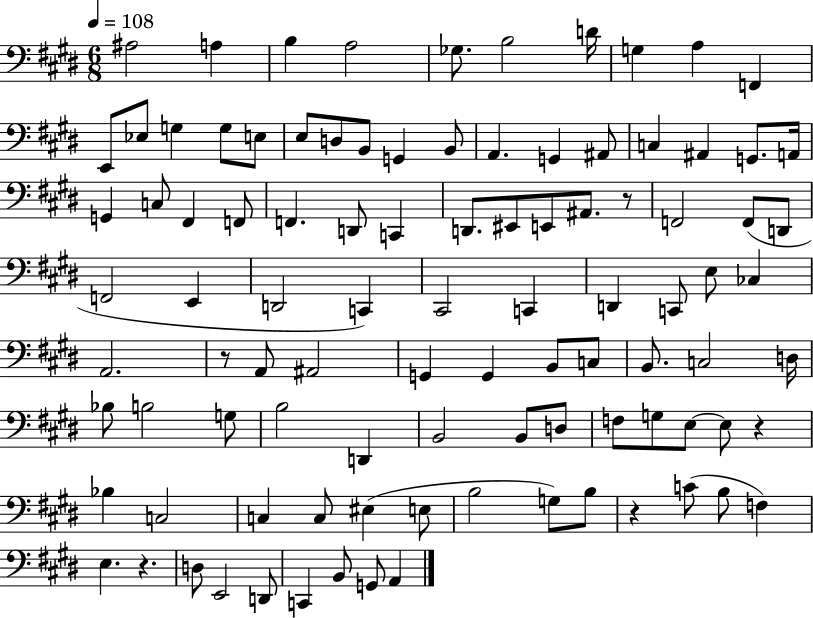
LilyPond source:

{
  \clef bass
  \numericTimeSignature
  \time 6/8
  \key e \major
  \tempo 4 = 108
  ais2 a4 | b4 a2 | ges8. b2 d'16 | g4 a4 f,4 | \break e,8 ees8 g4 g8 e8 | e8 d8 b,8 g,4 b,8 | a,4. g,4 ais,8 | c4 ais,4 g,8. a,16 | \break g,4 c8 fis,4 f,8 | f,4. d,8 c,4 | d,8. eis,8 e,8 ais,8. r8 | f,2 f,8( d,8 | \break f,2 e,4 | d,2 c,4) | cis,2 c,4 | d,4 c,8 e8 ces4 | \break a,2. | r8 a,8 ais,2 | g,4 g,4 b,8 c8 | b,8. c2 d16 | \break bes8 b2 g8 | b2 d,4 | b,2 b,8 d8 | f8 g8 e8~ e8 r4 | \break bes4 c2 | c4 c8 eis4( e8 | b2 g8) b8 | r4 c'8( b8 f4) | \break e4. r4. | d8 e,2 d,8 | c,4 b,8 g,8 a,4 | \bar "|."
}